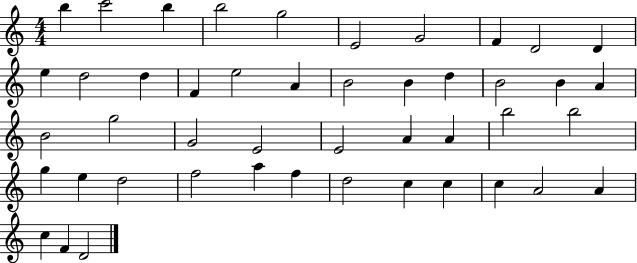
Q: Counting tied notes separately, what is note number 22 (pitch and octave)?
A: A4